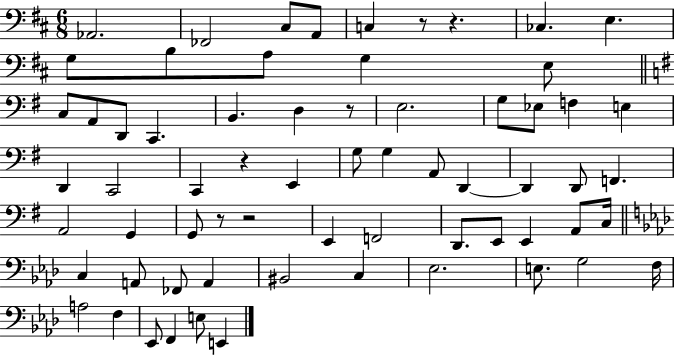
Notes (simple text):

Ab2/h. Fb2/h C#3/e A2/e C3/q R/e R/q. Cb3/q. E3/q. G3/e B3/e A3/e G3/q E3/e C3/e A2/e D2/e C2/q. B2/q. D3/q R/e E3/h. G3/e Eb3/e F3/q E3/q D2/q C2/h C2/q R/q E2/q G3/e G3/q A2/e D2/q D2/q D2/e F2/q. A2/h G2/q G2/e R/e R/h E2/q F2/h D2/e. E2/e E2/q A2/e C3/s C3/q A2/e Fb2/e A2/q B#2/h C3/q Eb3/h. E3/e. G3/h F3/s A3/h F3/q Eb2/e F2/q E3/e E2/q